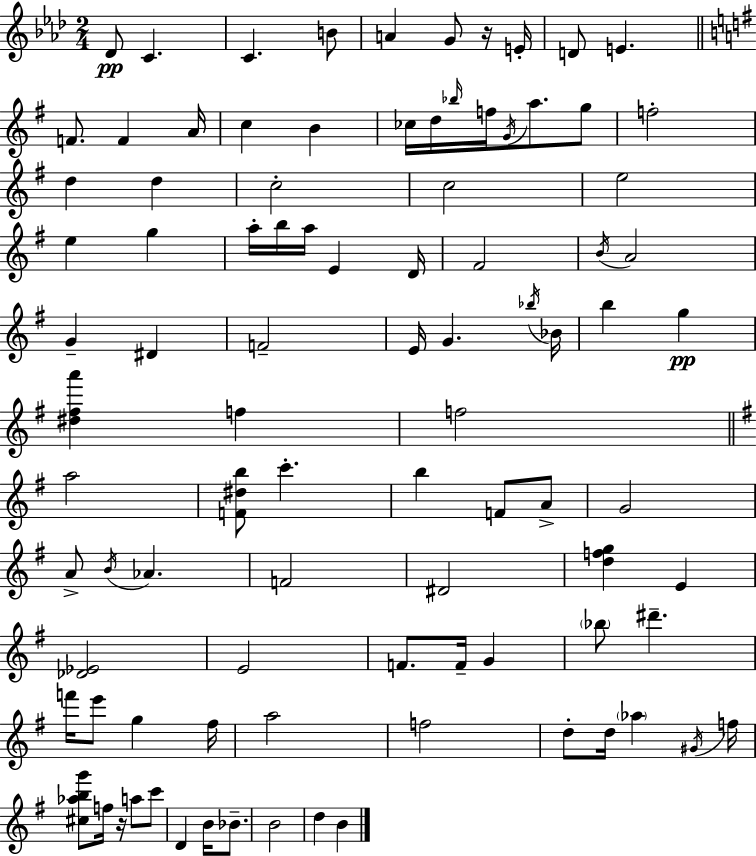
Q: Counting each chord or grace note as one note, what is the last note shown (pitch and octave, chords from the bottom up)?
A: B4